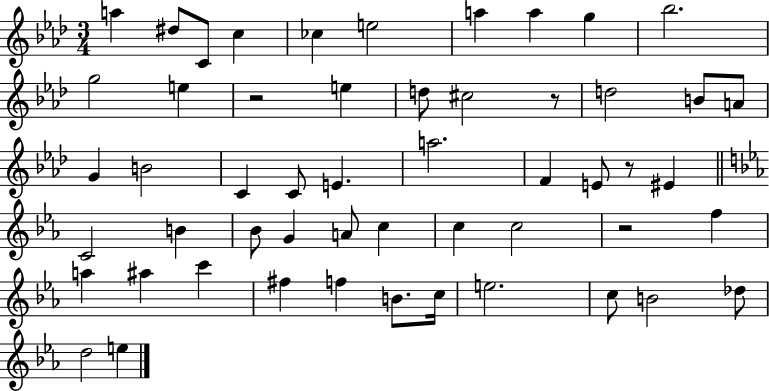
{
  \clef treble
  \numericTimeSignature
  \time 3/4
  \key aes \major
  a''4 dis''8 c'8 c''4 | ces''4 e''2 | a''4 a''4 g''4 | bes''2. | \break g''2 e''4 | r2 e''4 | d''8 cis''2 r8 | d''2 b'8 a'8 | \break g'4 b'2 | c'4 c'8 e'4. | a''2. | f'4 e'8 r8 eis'4 | \break \bar "||" \break \key ees \major c'2 b'4 | bes'8 g'4 a'8 c''4 | c''4 c''2 | r2 f''4 | \break a''4 ais''4 c'''4 | fis''4 f''4 b'8. c''16 | e''2. | c''8 b'2 des''8 | \break d''2 e''4 | \bar "|."
}